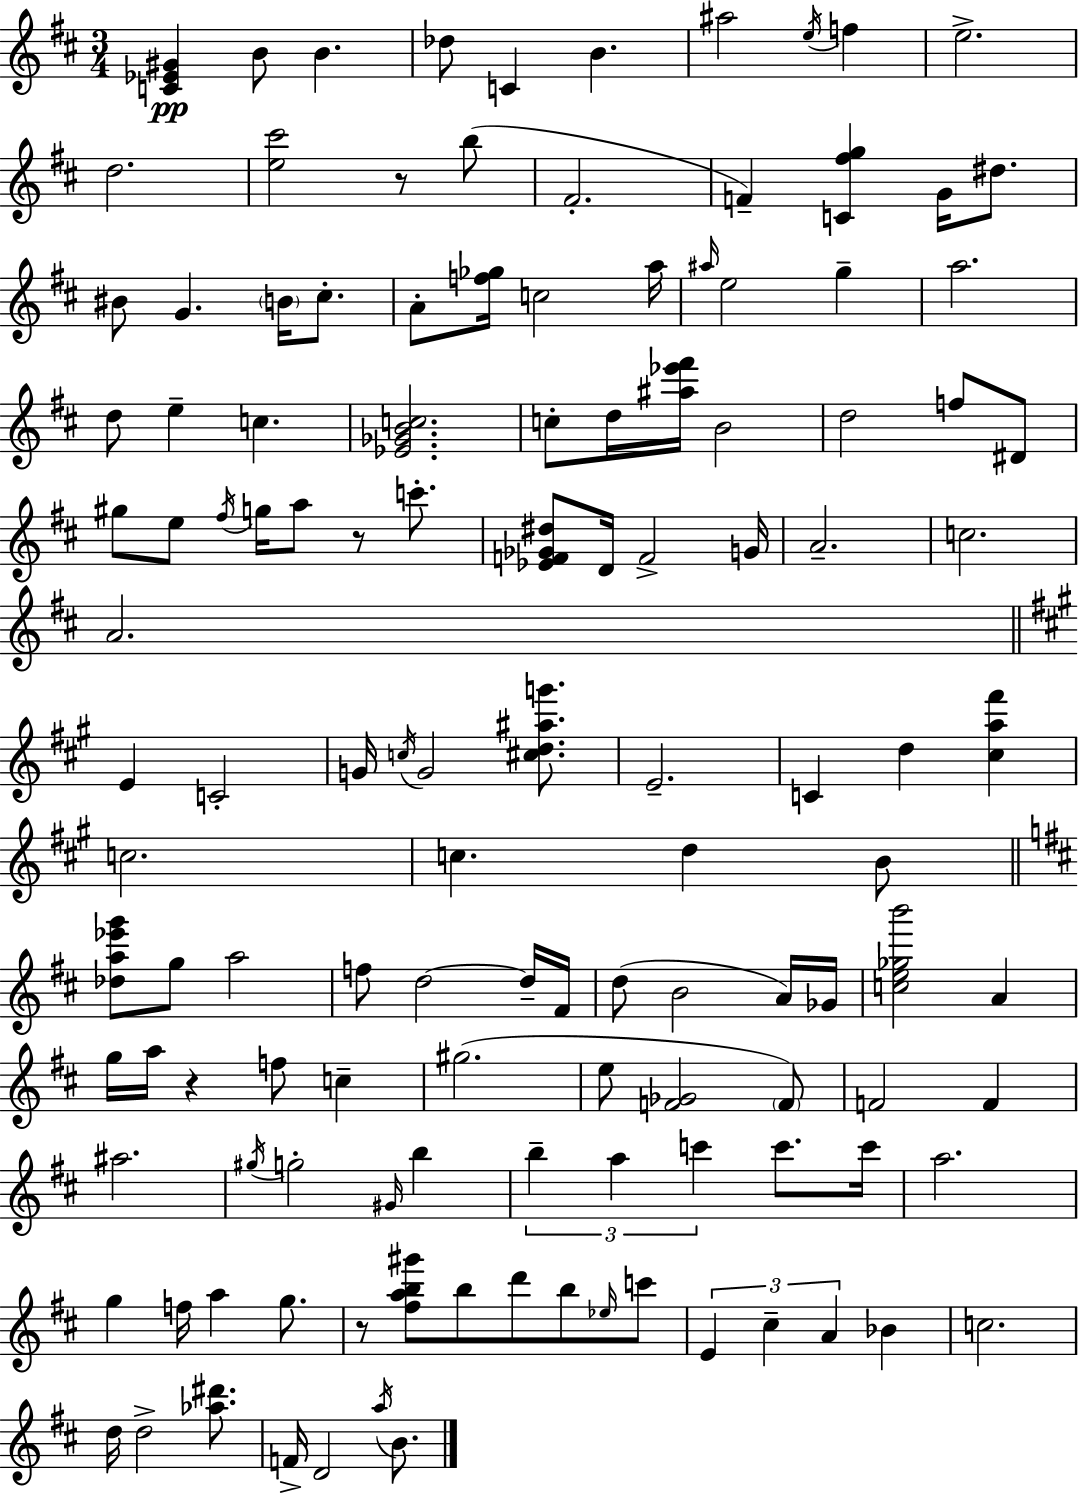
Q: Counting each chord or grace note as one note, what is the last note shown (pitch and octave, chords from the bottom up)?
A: B4